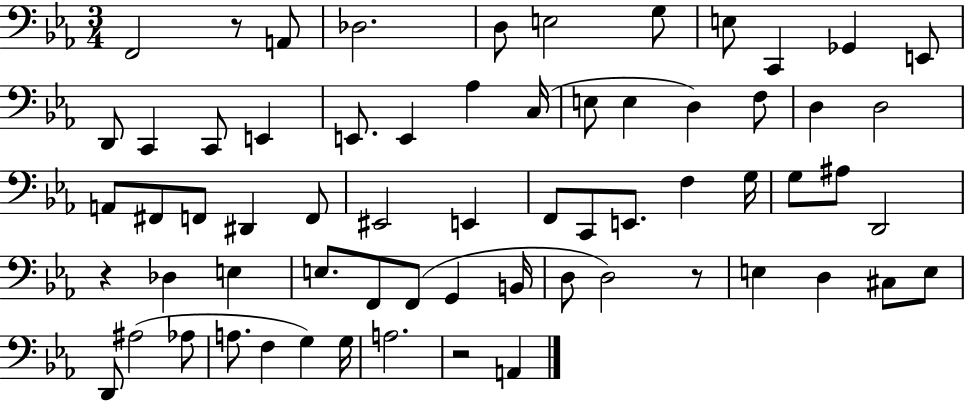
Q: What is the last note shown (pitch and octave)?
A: A2